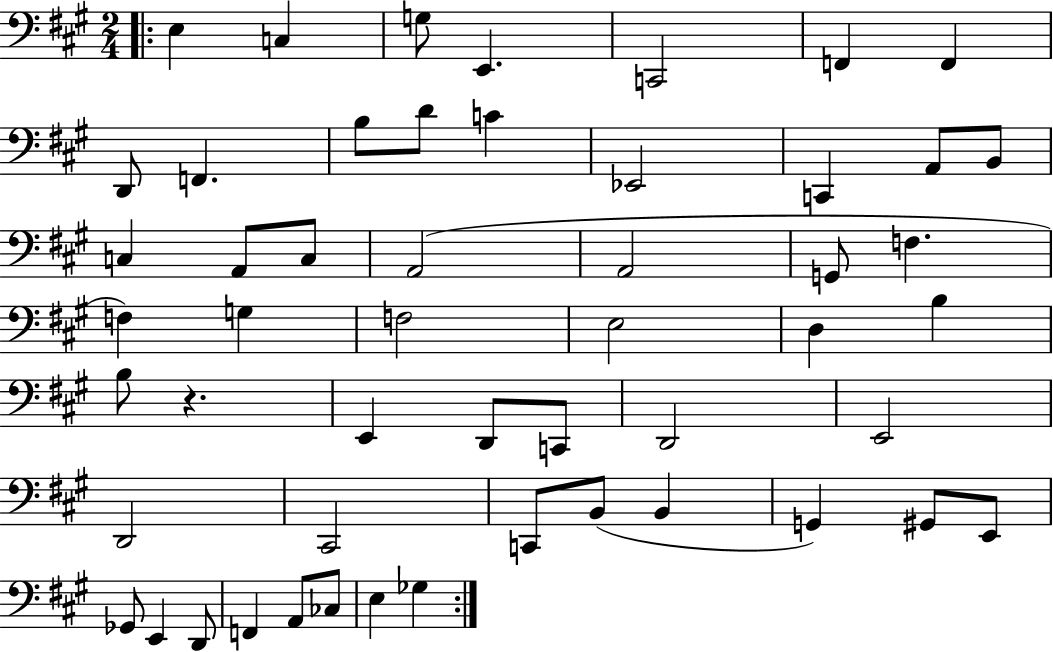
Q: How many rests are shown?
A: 1